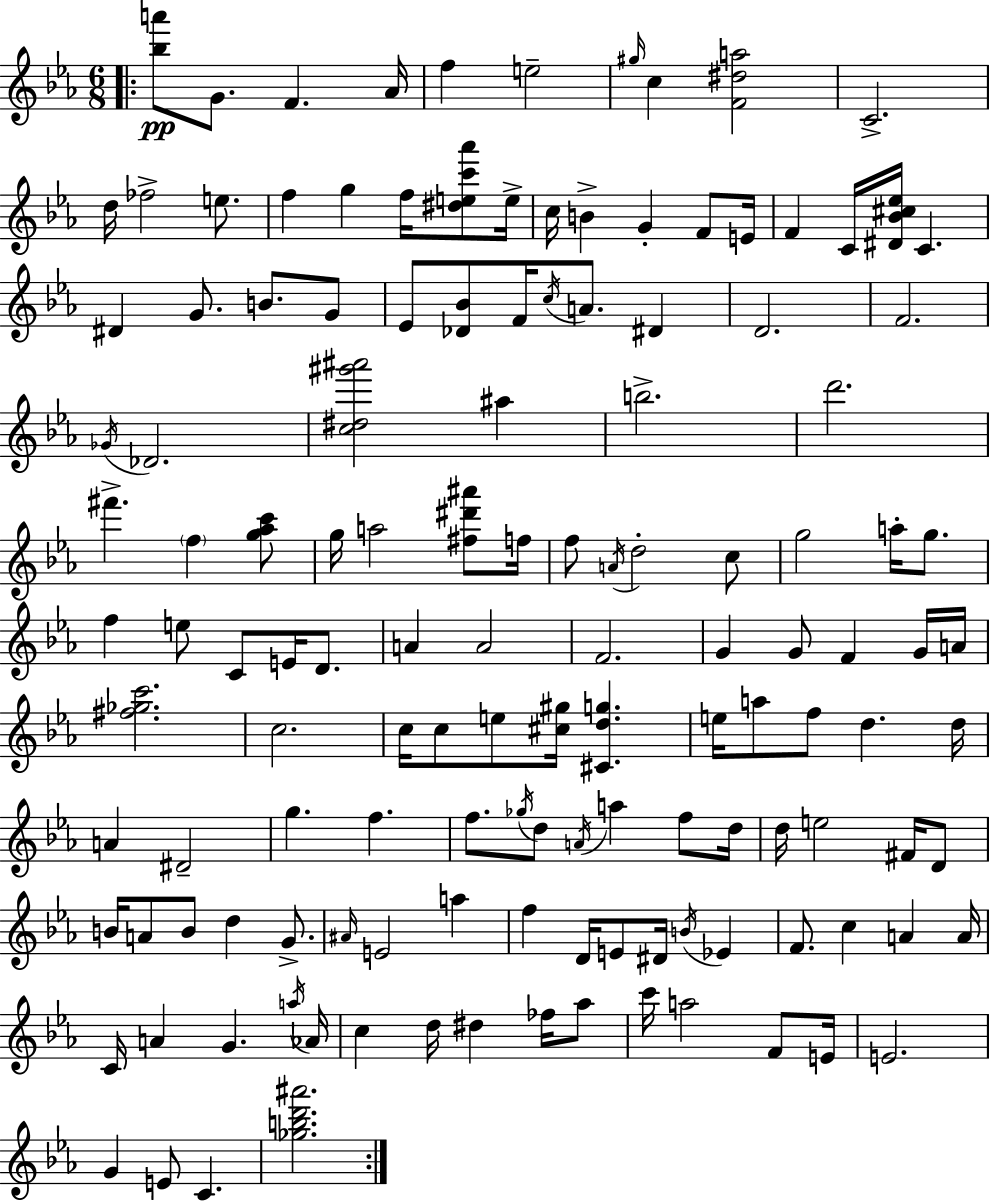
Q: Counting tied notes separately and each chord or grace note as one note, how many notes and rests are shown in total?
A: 136